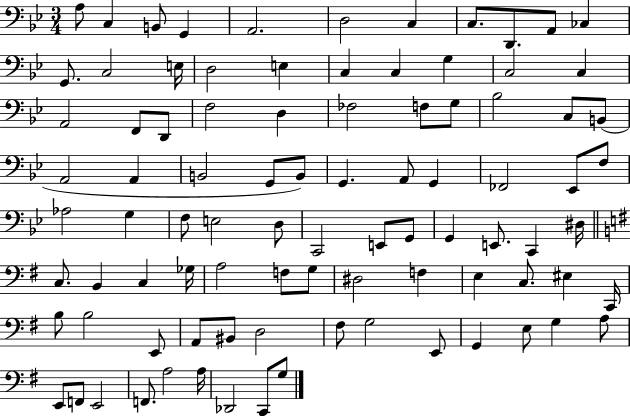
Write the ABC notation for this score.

X:1
T:
M:3/4
L:1/8
K:Bb clef=bass
A, C,2 =B,, G,,2 | A,,6 | D,4 C,2 | C,3/2 D,,3/2 A,, _C,2 |
G,,3/2 C,4 =E,/2 | D,4 =E,2 | C,2 C,2 G,2 | C,4 C,2 |
A,,4 F,, D,, | F,4 D,2 | _F,4 =F, G, | B,4 C, (=B,, |
A,,4 A,,2 | =B,,4 G,, =B,,) | G,,3 A,, G,,2 | _F,,4 E,, =F, |
_A,4 G,2 | F, =E,4 D, | C,,4 =E,, G,, | G,,2 =E,,3/2 C,,2 ^D,/2 ||
K:Em clef=bass
C,3/2 B,,2 C,2 _G,/2 | A,4 =F, G, | ^D,4 =F,2 | E,2 C,3/2 ^E,2 C,,/2 |
B, B,4 E,, | A,, ^B,, D,4 | F, G,4 E,, | G,,2 E, G,2 A, |
E,, =F,, E,,4 | =F,,3/2 A,4 A,/2 | _D,,4 C,, G, |]